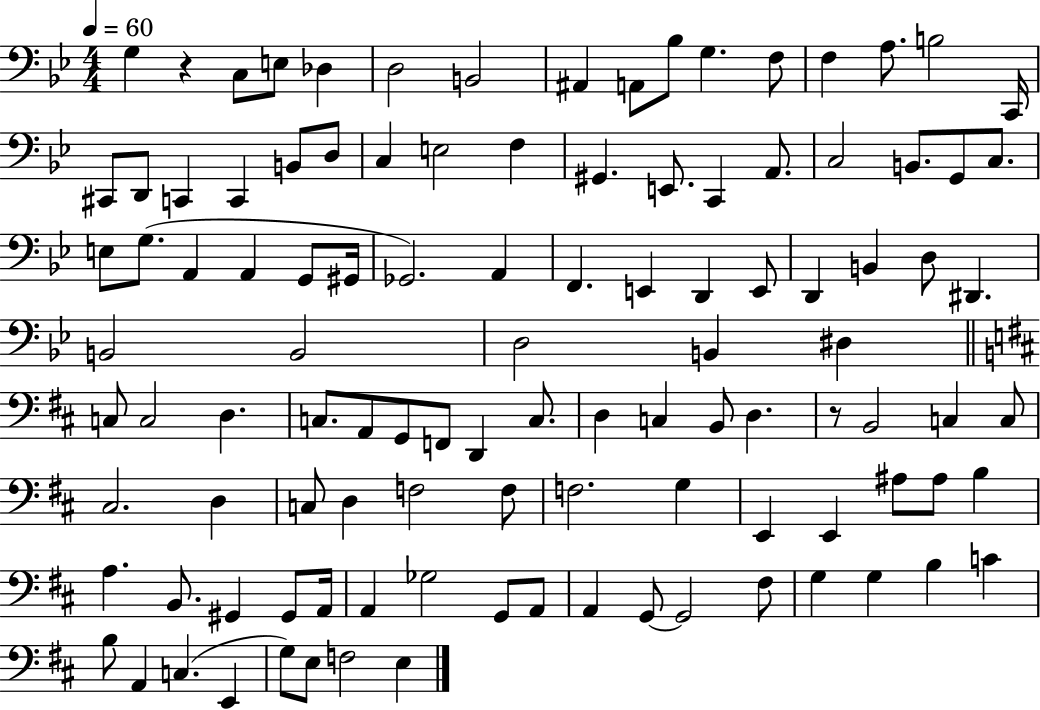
G3/q R/q C3/e E3/e Db3/q D3/h B2/h A#2/q A2/e Bb3/e G3/q. F3/e F3/q A3/e. B3/h C2/s C#2/e D2/e C2/q C2/q B2/e D3/e C3/q E3/h F3/q G#2/q. E2/e. C2/q A2/e. C3/h B2/e. G2/e C3/e. E3/e G3/e. A2/q A2/q G2/e G#2/s Gb2/h. A2/q F2/q. E2/q D2/q E2/e D2/q B2/q D3/e D#2/q. B2/h B2/h D3/h B2/q D#3/q C3/e C3/h D3/q. C3/e. A2/e G2/e F2/e D2/q C3/e. D3/q C3/q B2/e D3/q. R/e B2/h C3/q C3/e C#3/h. D3/q C3/e D3/q F3/h F3/e F3/h. G3/q E2/q E2/q A#3/e A#3/e B3/q A3/q. B2/e. G#2/q G#2/e A2/s A2/q Gb3/h G2/e A2/e A2/q G2/e G2/h F#3/e G3/q G3/q B3/q C4/q B3/e A2/q C3/q. E2/q G3/e E3/e F3/h E3/q